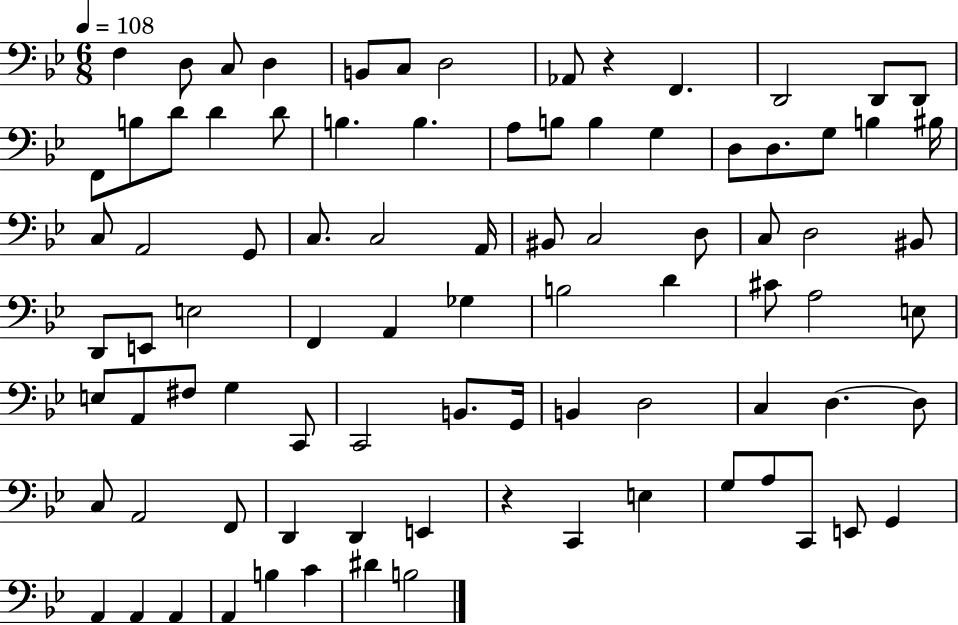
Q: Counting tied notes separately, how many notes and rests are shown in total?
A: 87